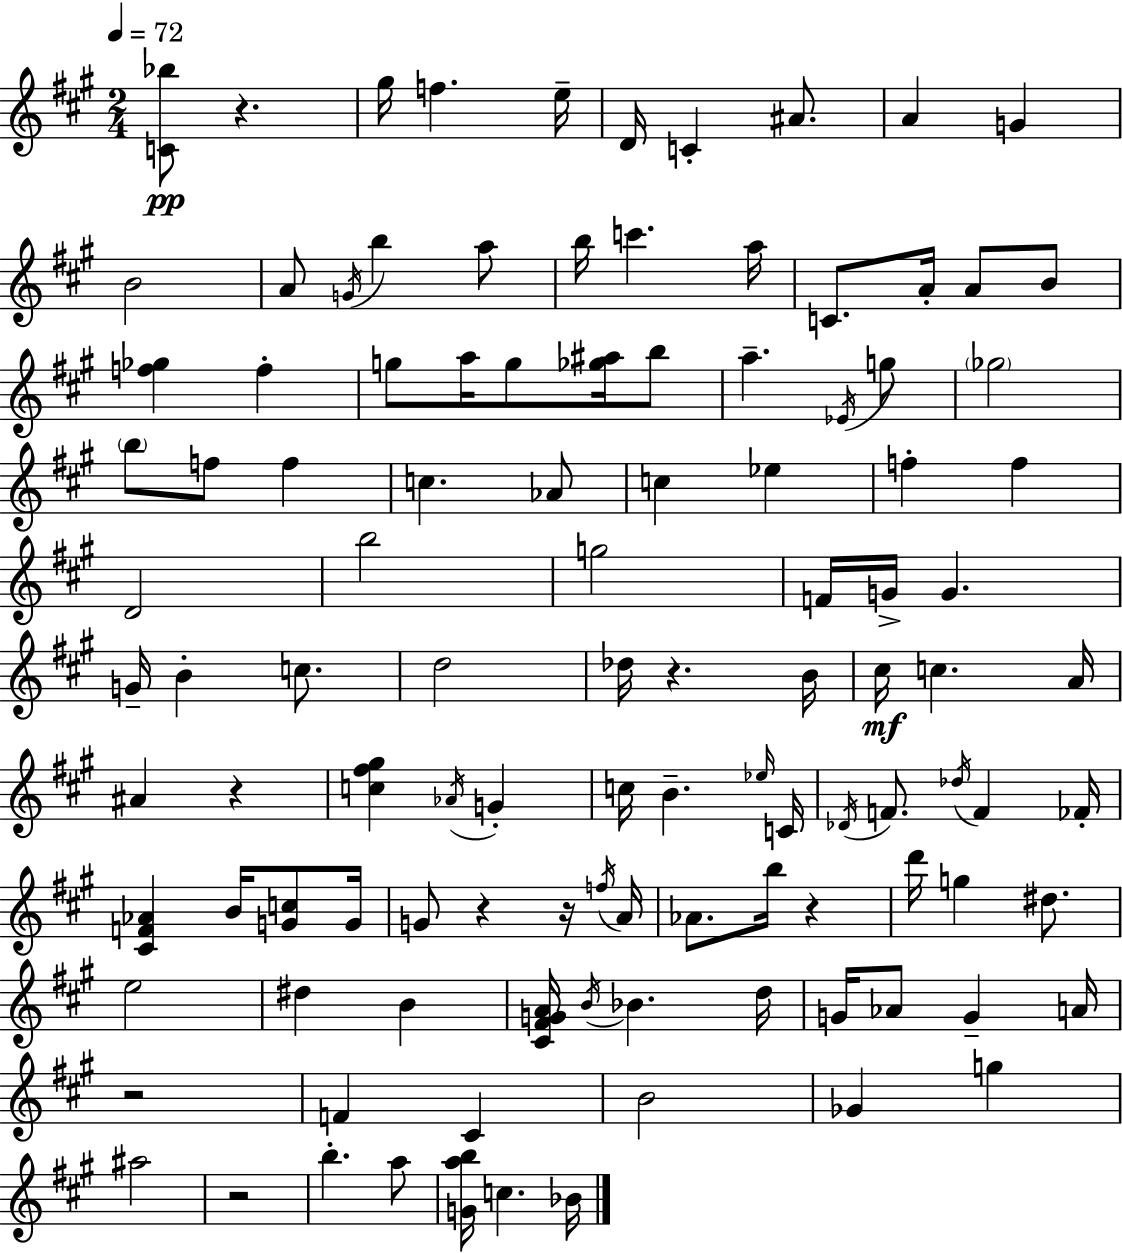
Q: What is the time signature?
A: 2/4